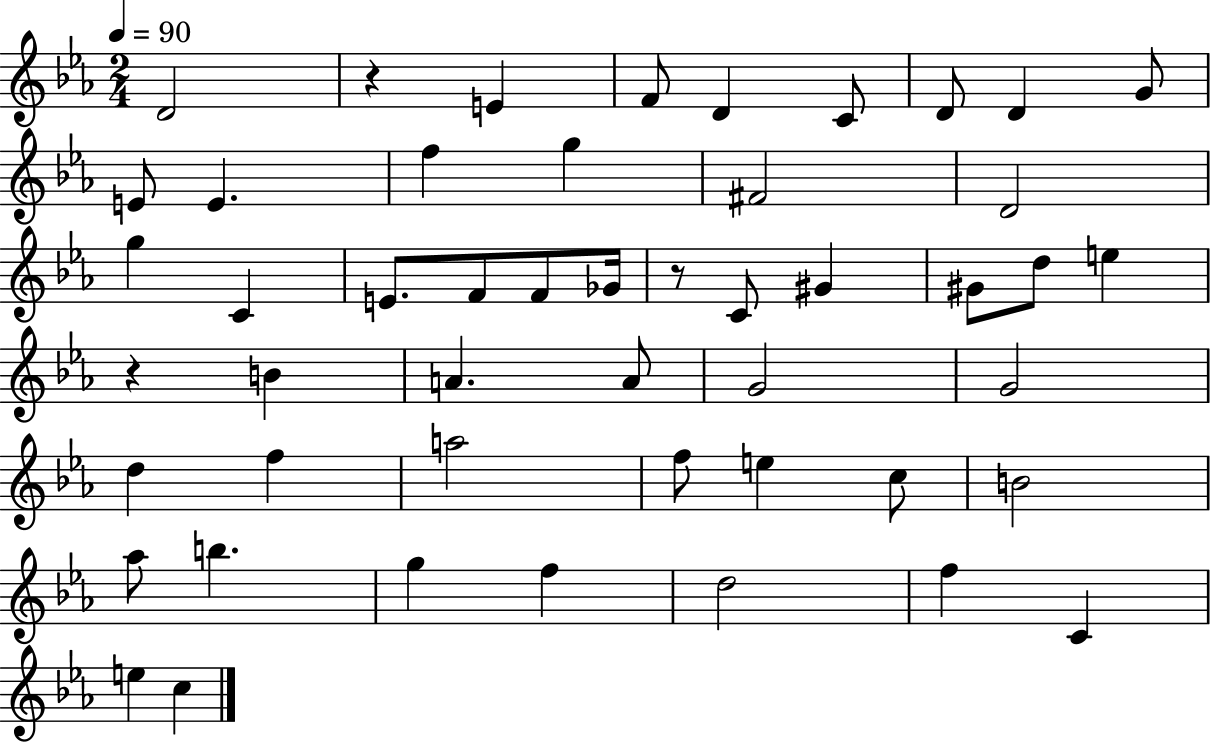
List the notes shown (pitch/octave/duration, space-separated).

D4/h R/q E4/q F4/e D4/q C4/e D4/e D4/q G4/e E4/e E4/q. F5/q G5/q F#4/h D4/h G5/q C4/q E4/e. F4/e F4/e Gb4/s R/e C4/e G#4/q G#4/e D5/e E5/q R/q B4/q A4/q. A4/e G4/h G4/h D5/q F5/q A5/h F5/e E5/q C5/e B4/h Ab5/e B5/q. G5/q F5/q D5/h F5/q C4/q E5/q C5/q